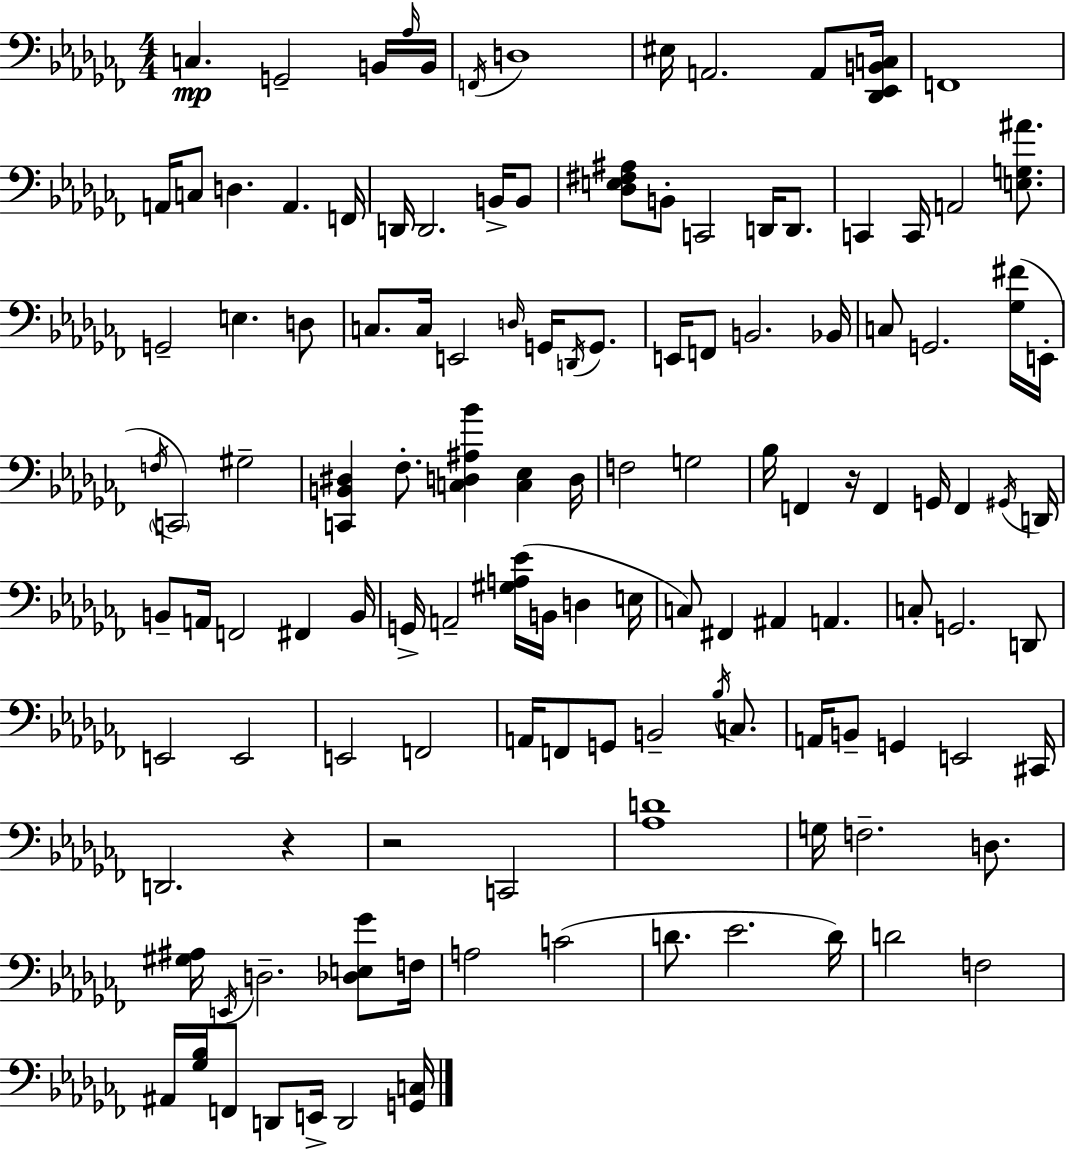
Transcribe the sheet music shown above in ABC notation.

X:1
T:
M:4/4
L:1/8
K:Abm clef=bass
!mp!=C,3 !tenuto!=G,,4 =B,,/2 {A,/2} =B,,/2 | {/=F,,/2} =D,8 | ^E,/2 =A,,6 =A,, [D,,_E,,=B,,=C,]/2 | =F,,8 |
=A,,/2 =C, =D,3 =A,,3 =F,,/2 | =D,,/2 =D,,6 !accent!=B,,/2 =B,, | [D,=E,^F,^A,] .=B,, =C,,4 =D,,/2 =D,,3/2 | =C,,2 =C,,/2 =A,,4 [=E,=G,^A]3/2 |
!tenuto!=G,,4 =E,3 =D, | =C,3/2 =C,/2 =E,,4 {=D,/2} =G,,/2 {/=D,,/2} =G,,3/2 | =E,,/2 =F,, =B,,6 _B,,/2 | =C, =G,,6 ([_G,^F]/2 .=E,,/2 |
{/=F,/2} =C,,4) !tenuto!^G,4 | [=C,,=B,,^D,]2 .F,3/2 [=C,=D,^A,_B]2 [=C,E,]2 =D,/2 | =F,4 =G,4 | B,/2 =F,,2 z/2 =F,,2 =G,,/2 =F,,2 {/^G,,/2} =D,,/2 |
!tenuto!=B,, =A,,/2 =F,,4 ^F,,2 =B,,/2 | !accent!=G,,/2 !tenuto!=A,,4 ([^G,=A,E]/2 =B,,/2 =D,2 =E,/2 | =C,) ^F,,2 ^A,,2 =A,,3 | .=C, =G,,6 =D,, |
=E,,4 =E,,4 | =E,,4 =F,,4 | =A,,/2 =F,, =G,, !tenuto!=B,,4 {/_B,/2} =C,3/2 | =A,,/2 !tenuto!=B,, =G,,2 =E,,4 ^C,,/2 |
=D,,6 z2 | z4 =C,,4 | [A,=D]8 | =G,/2 !tenuto!=F,6 =D,3/2 |
[^G,^A,]/2 {/=E,,/2} !tenuto!=D,6 [_D,=E,_G] =F,/2 | =A,4 (=C4 | =D3/2 E6 =D/2) | =D4 =F,4 |
^A,,/2 [G,B,]/2 =F,, =D,, !accent!=E,,/2 =D,,4 [=G,,=C,]/2 |]